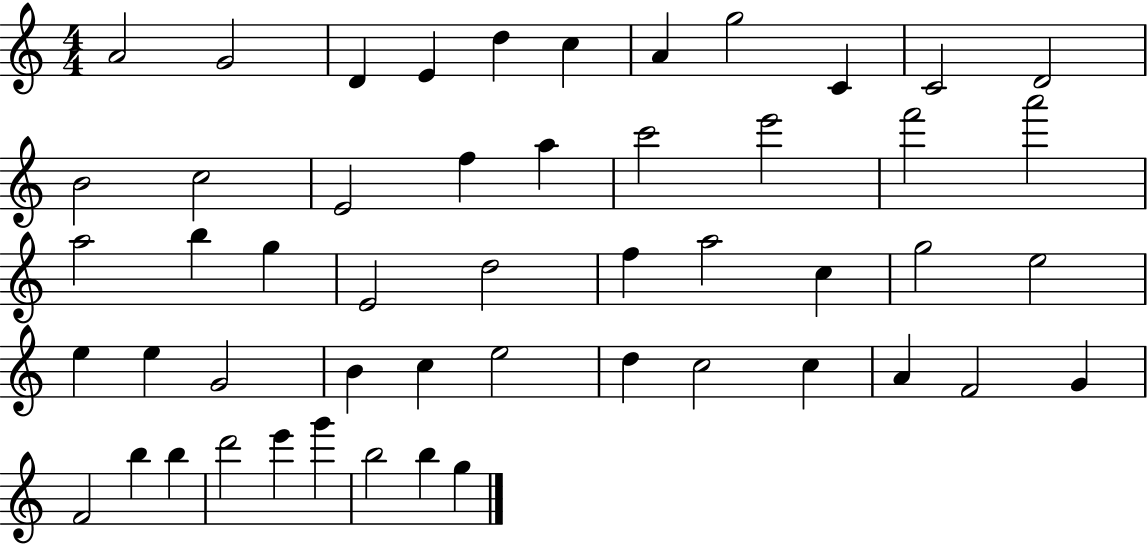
{
  \clef treble
  \numericTimeSignature
  \time 4/4
  \key c \major
  a'2 g'2 | d'4 e'4 d''4 c''4 | a'4 g''2 c'4 | c'2 d'2 | \break b'2 c''2 | e'2 f''4 a''4 | c'''2 e'''2 | f'''2 a'''2 | \break a''2 b''4 g''4 | e'2 d''2 | f''4 a''2 c''4 | g''2 e''2 | \break e''4 e''4 g'2 | b'4 c''4 e''2 | d''4 c''2 c''4 | a'4 f'2 g'4 | \break f'2 b''4 b''4 | d'''2 e'''4 g'''4 | b''2 b''4 g''4 | \bar "|."
}